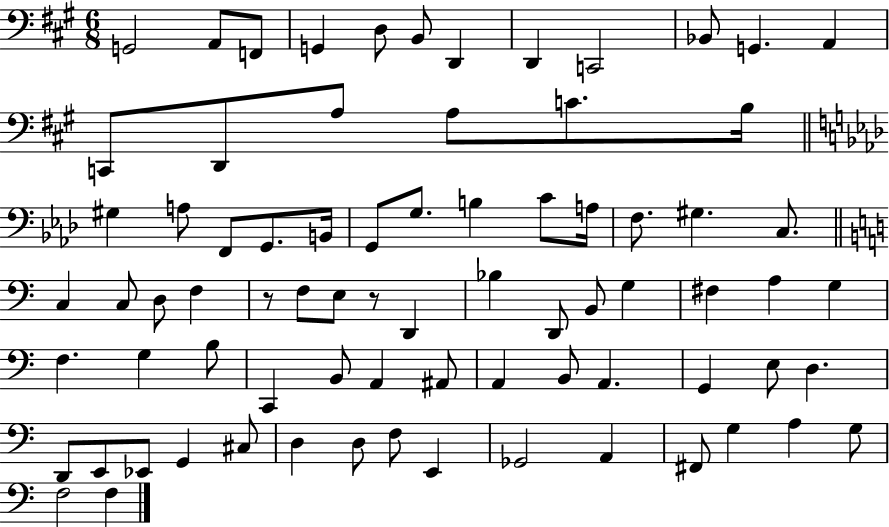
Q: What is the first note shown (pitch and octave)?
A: G2